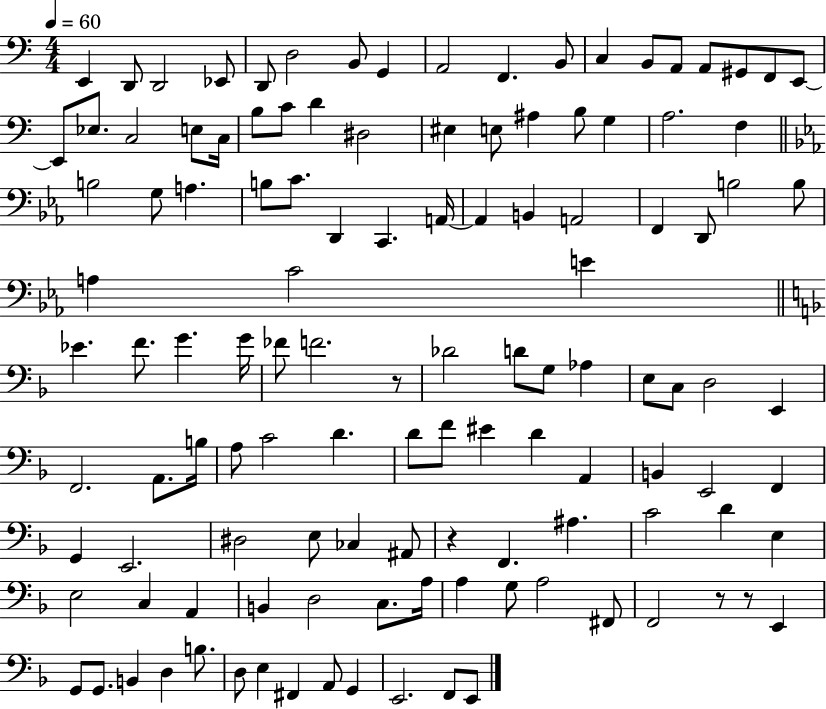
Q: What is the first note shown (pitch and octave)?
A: E2